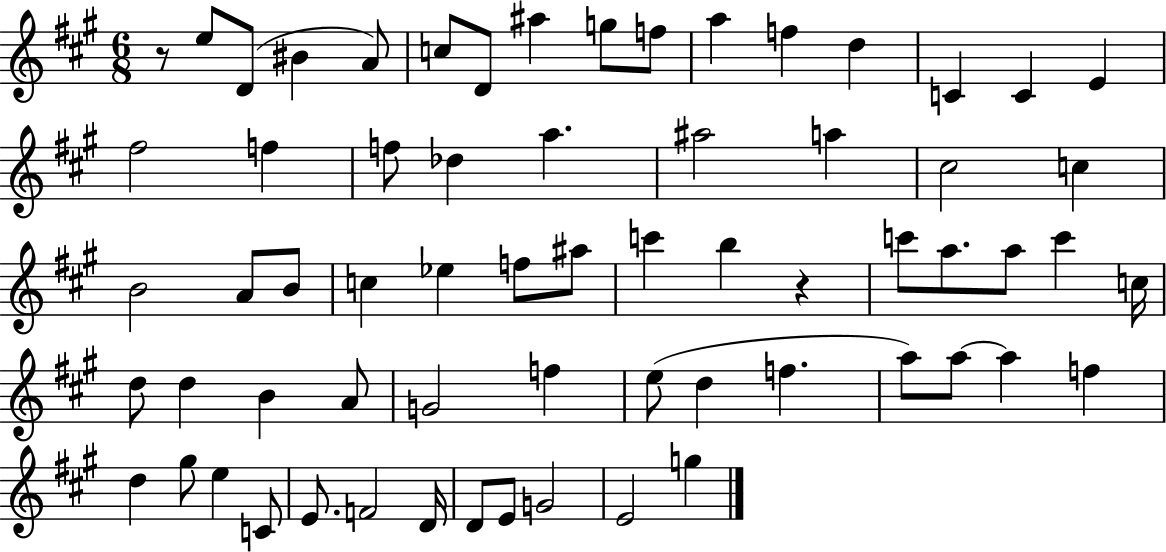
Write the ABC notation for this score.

X:1
T:
M:6/8
L:1/8
K:A
z e (D ^B2 A) | =c D ^a2 =g =f | a2 =f2 d2 | =C2 =C2 E2 |
f4 =f2 | =f _d2 a3 | ^a4 =a2 | c4 =c2 |
B4 A B | =c2 _e2 =f ^a | =c'2 b2 z2 | =c' a3/2 a =c'2 =c/2 |
d d2 B2 A | =G4 =f2 | (e d2 =f3 | a) a- a2 =f2 |
d2 g e2 =C | E3/2 =F4 D/2 | D E =G4 | E4 =g2 |]